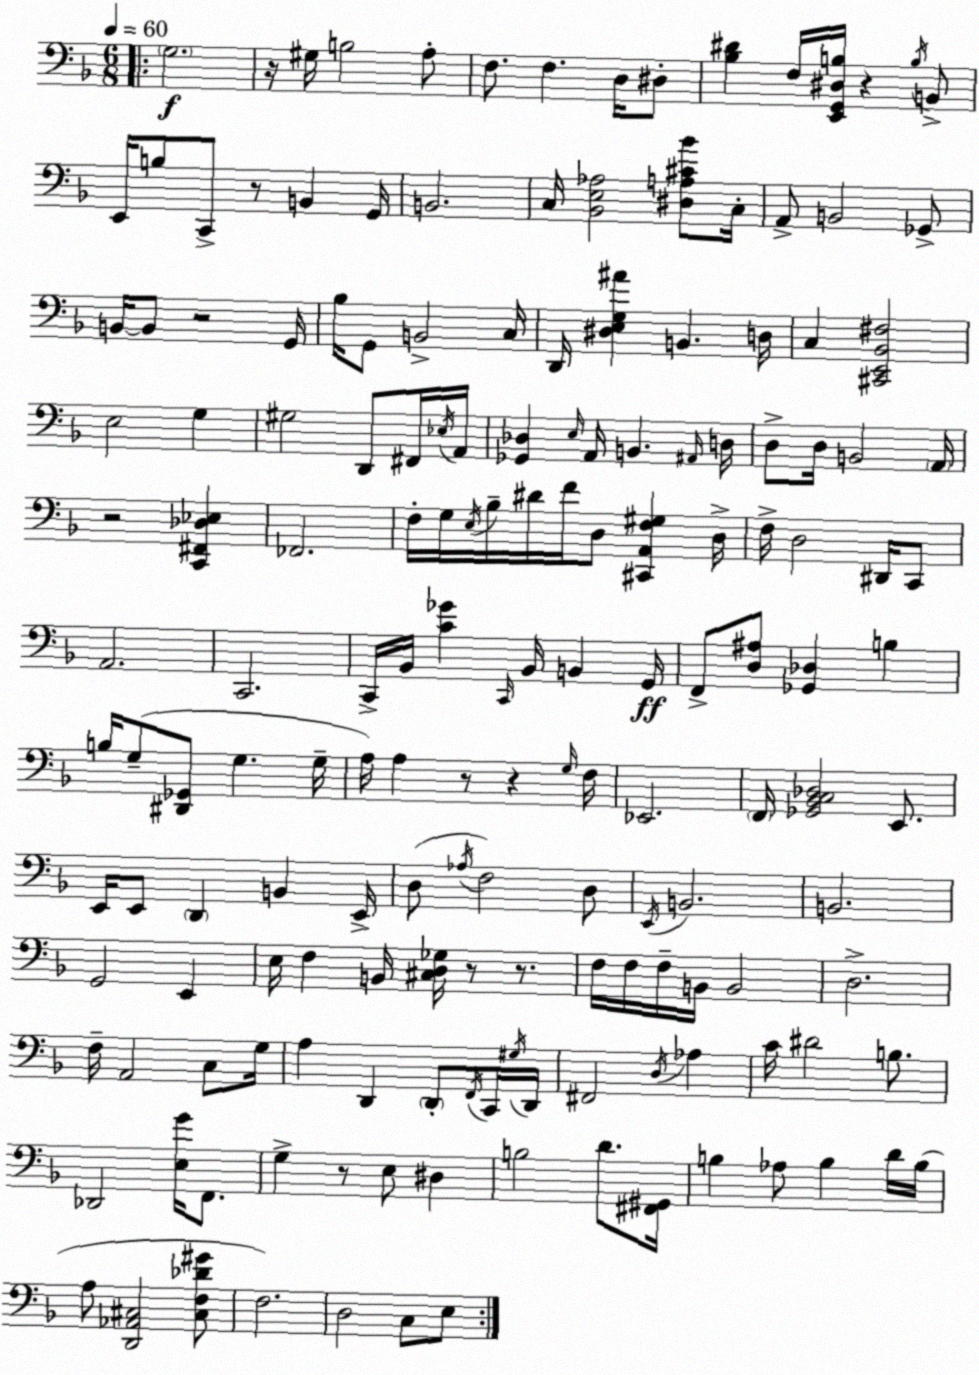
X:1
T:
M:6/8
L:1/8
Q:1/4=60
K:Dm clef=bass
|: !f!G,6 | z/2 ^G,/2 =B,4 .A, | F,3/2 F,3 D,/2 .^D, | [B,^D]2 F,/2 [E,,G,,^D,=B,]/2 z2 {/=B,/2} !accent!=B,, |
E,,/2 =B, !accent!C,, z =B,,2 G,,/2 | =B,,6 | C,/2 [B,,E,_A,]4 [^D,=A,^CB] .=C,/2 | !accent!A,, =B,,4 !accent!_G,, |
=B,,/2- =B,, z4 G,,/2 | B,/2 G,, !accent!=B,,4 C,/2 | D,,/2 [^D,E,G,^A]2 =B,,3 =D,/2 | C,2 [^C,,E,,B,,^F,]4 |
E,4 G,2 | ^G,4 D,, ^F,,/2 {/_E,/2} A,,/2 | [_G,,_D,]2 {E,/2} A,,/2 =B,,3 {^A,,/2} =D,/2 | !accent!D, D,/2 =B,,4 A,,/2 |
z4 [C,,^F,,_D,_E,]2 | _F,,6 | .F,/2 G,/2 {/E,/2} !tenuto!B,/2 ^D/2 F/2 =D, [^C,,A,,F,^G,]2 !accent!=D,/2 | !accent!F,/2 D,4 ^D,,/2 C,, |
A,,6 | C,,6 | !accent!C,,/2 B,,/2 [C_G]2 {C,,/2} B,,/2 =B,,2 !ff!=G,,/2 | !accent!F,, [D,^A,] [_G,,_D,]2 =B,2 |
=B,/2 (!tenuto!G, [^D,,_G,,] =G,3 !tenuto!=G,/2 | A,/2) A,2 z z2 {G,/2} F,/2 | _E,,6 | F,,/2 [_G,,B,,C,_D,]4 E,,3/2 |
E,,/2 E,, D,,2 =B,,2 !accent!E,,/2 | (D, {/_A,/2} F,4) D, | {/E,,/2} =B,,6 | =B,,6 |
G,,4 E,,2 | E,/2 F,2 =B,,/2 [^C,D,_G,]/2 z z3/2 | F,/2 F,/2 !tenuto!F,/2 =B,,/2 =B,,4 | !accent!D,6 |
!tenuto!F,/2 A,,4 C, G,/2 | A,2 D,,2 .D,, {/F,,/2} C,,/2 {/^G,/2} D,,/2 | ^F,,4 {/D,/2} _A,2 | C/2 ^D4 =B,3/2 |
_D,,4 [E,G]/2 F,,3/2 | !accent!G,2 z E, ^D,2 | =B,4 D3/2 [^F,,^G,,]/2 | =B,2 _A, =B,2 D/2 (=B,/2 |
A, [D,,_A,,^C,]4 [^C,F,_D^G] | F,6) | D,4 C, E, :|